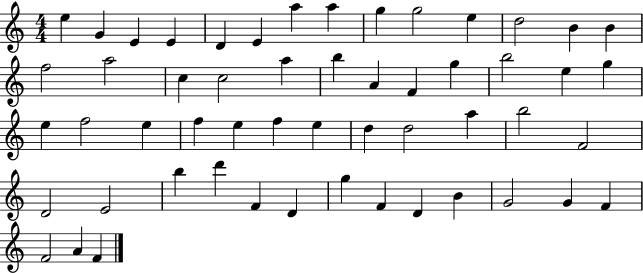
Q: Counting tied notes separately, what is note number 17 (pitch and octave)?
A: C5